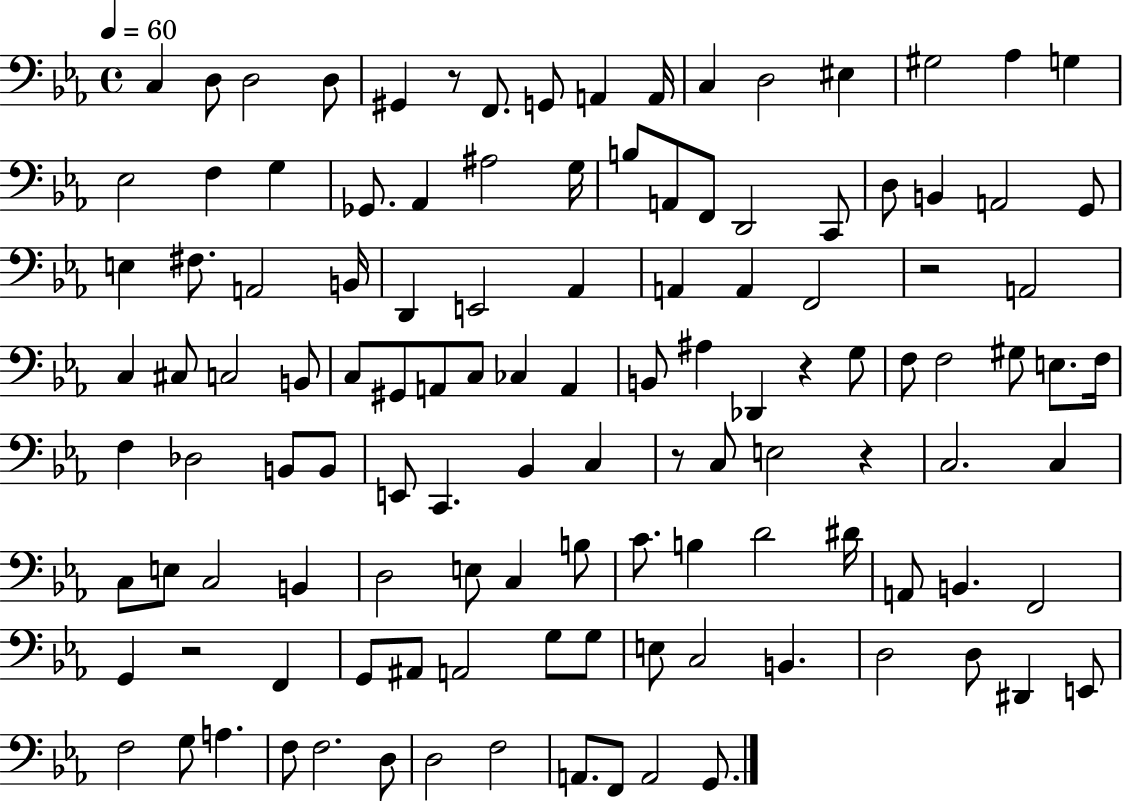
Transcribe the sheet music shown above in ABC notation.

X:1
T:
M:C
L:1/8
Q:1/4=60
K:Eb clef=bass
C,2 D, D,4 D, | ^G,,2 z F,,3/2 =G,, =A,,2 =A,,/2 | C,2 D,4 ^E,2 | ^G,4 A,2 =G,2 |
E,4 F,2 G,2 | _G,,3/2 A,,2 ^A,4 =G,/2 | =B, =A,, F,, D,,4 C,, | D, =B,,2 =A,,4 G,, |
=E,2 ^F,3/2 =A,,4 =B,,/2 | D,,2 =E,,4 A,,2 | =A,,2 =A,,2 F,,4 | z4 =A,,4 |
C,2 ^C, =C,4 =B,, | C, ^G,, =A,, C, _C,2 =A,,2 | =B,, ^A,2 _D,,2 z2 G, | F, F,4 ^G, =E,3/2 F,/2 |
F,2 _D,4 =B,, =B,, | =E,, C,,3 B,,2 C,2 | z C, =E,4 z2 | C,6 C,2 |
C, =E, C,4 =B,,2 | D,4 =E, C,2 =B, | C3/2 =B,2 D4 ^D/2 | =A,, =B,,3 F,,4 |
G,,2 z4 F,,2 | G,, ^A,, =A,,4 G, G, | =E, C,4 =B,,3 | D,4 D, ^D,,2 =E,, |
F,4 G, =A,3 | F, F,6 D, | D,4 F,4 | =A,,3/2 F,, =A,,4 G,,3/2 |]